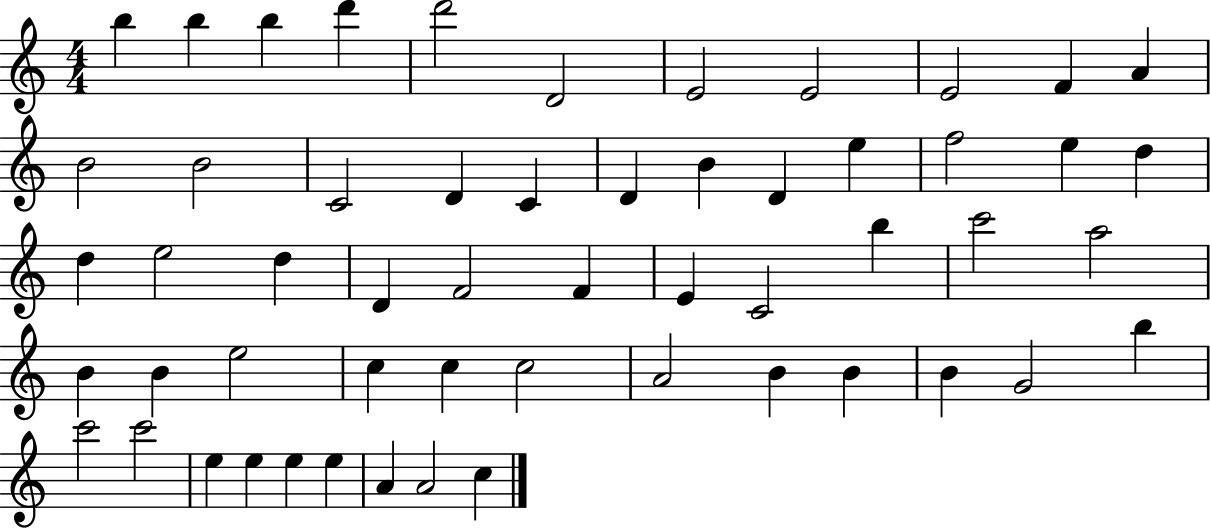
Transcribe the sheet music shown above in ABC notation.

X:1
T:
M:4/4
L:1/8
K:C
b2 b2 b2 d'2 | d'4 D4 | E4 E4 | E4 F2 A2 |
B4 B4 | C4 D2 C2 | D2 B2 D2 e2 | f4 e2 d2 |
d2 e4 d2 | D2 F4 F2 | E2 C4 b2 | c'4 a4 |
B2 B2 e4 | c2 c2 c4 | A4 B2 B2 | B2 G4 b2 |
c'4 c'4 | e2 e2 e2 e2 | A2 A4 c2 |]